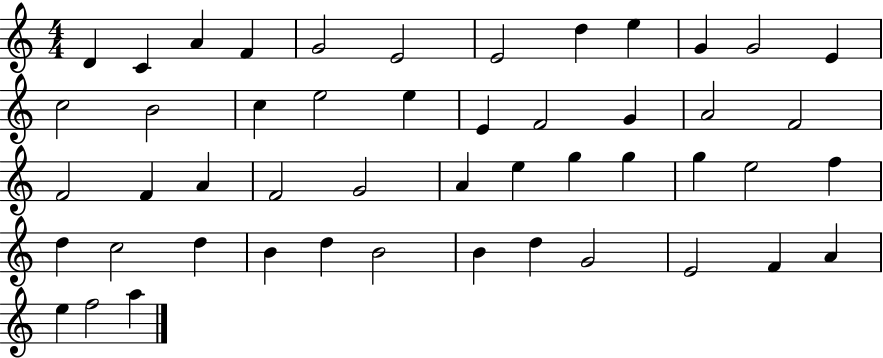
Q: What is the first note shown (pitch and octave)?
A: D4